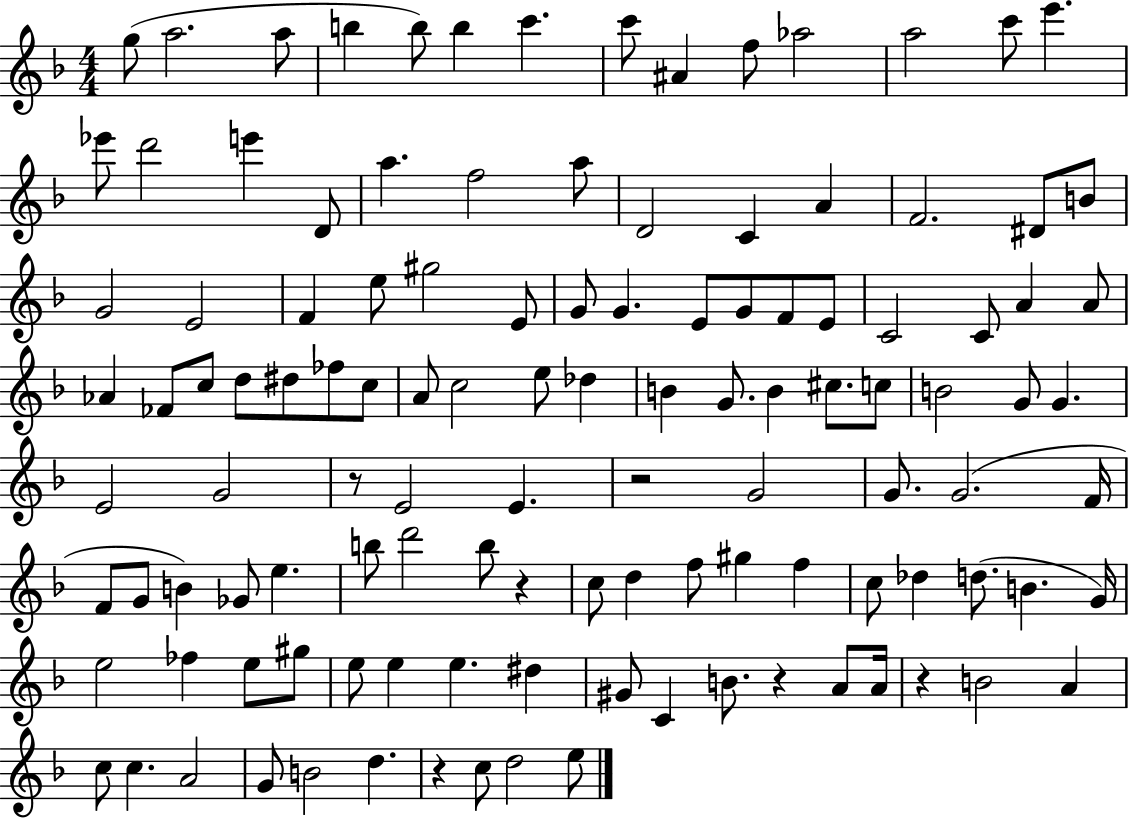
{
  \clef treble
  \numericTimeSignature
  \time 4/4
  \key f \major
  g''8( a''2. a''8 | b''4 b''8) b''4 c'''4. | c'''8 ais'4 f''8 aes''2 | a''2 c'''8 e'''4. | \break ees'''8 d'''2 e'''4 d'8 | a''4. f''2 a''8 | d'2 c'4 a'4 | f'2. dis'8 b'8 | \break g'2 e'2 | f'4 e''8 gis''2 e'8 | g'8 g'4. e'8 g'8 f'8 e'8 | c'2 c'8 a'4 a'8 | \break aes'4 fes'8 c''8 d''8 dis''8 fes''8 c''8 | a'8 c''2 e''8 des''4 | b'4 g'8. b'4 cis''8. c''8 | b'2 g'8 g'4. | \break e'2 g'2 | r8 e'2 e'4. | r2 g'2 | g'8. g'2.( f'16 | \break f'8 g'8 b'4) ges'8 e''4. | b''8 d'''2 b''8 r4 | c''8 d''4 f''8 gis''4 f''4 | c''8 des''4 d''8.( b'4. g'16) | \break e''2 fes''4 e''8 gis''8 | e''8 e''4 e''4. dis''4 | gis'8 c'4 b'8. r4 a'8 a'16 | r4 b'2 a'4 | \break c''8 c''4. a'2 | g'8 b'2 d''4. | r4 c''8 d''2 e''8 | \bar "|."
}